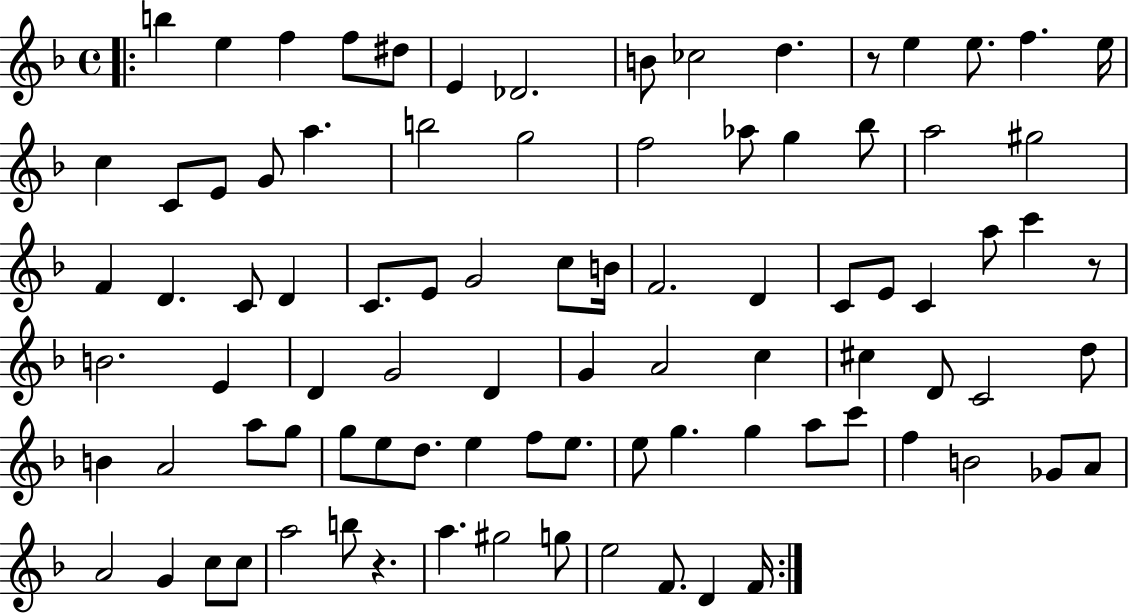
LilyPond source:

{
  \clef treble
  \time 4/4
  \defaultTimeSignature
  \key f \major
  \repeat volta 2 { \bar ".|:" b''4 e''4 f''4 f''8 dis''8 | e'4 des'2. | b'8 ces''2 d''4. | r8 e''4 e''8. f''4. e''16 | \break c''4 c'8 e'8 g'8 a''4. | b''2 g''2 | f''2 aes''8 g''4 bes''8 | a''2 gis''2 | \break f'4 d'4. c'8 d'4 | c'8. e'8 g'2 c''8 b'16 | f'2. d'4 | c'8 e'8 c'4 a''8 c'''4 r8 | \break b'2. e'4 | d'4 g'2 d'4 | g'4 a'2 c''4 | cis''4 d'8 c'2 d''8 | \break b'4 a'2 a''8 g''8 | g''8 e''8 d''8. e''4 f''8 e''8. | e''8 g''4. g''4 a''8 c'''8 | f''4 b'2 ges'8 a'8 | \break a'2 g'4 c''8 c''8 | a''2 b''8 r4. | a''4. gis''2 g''8 | e''2 f'8. d'4 f'16 | \break }
}